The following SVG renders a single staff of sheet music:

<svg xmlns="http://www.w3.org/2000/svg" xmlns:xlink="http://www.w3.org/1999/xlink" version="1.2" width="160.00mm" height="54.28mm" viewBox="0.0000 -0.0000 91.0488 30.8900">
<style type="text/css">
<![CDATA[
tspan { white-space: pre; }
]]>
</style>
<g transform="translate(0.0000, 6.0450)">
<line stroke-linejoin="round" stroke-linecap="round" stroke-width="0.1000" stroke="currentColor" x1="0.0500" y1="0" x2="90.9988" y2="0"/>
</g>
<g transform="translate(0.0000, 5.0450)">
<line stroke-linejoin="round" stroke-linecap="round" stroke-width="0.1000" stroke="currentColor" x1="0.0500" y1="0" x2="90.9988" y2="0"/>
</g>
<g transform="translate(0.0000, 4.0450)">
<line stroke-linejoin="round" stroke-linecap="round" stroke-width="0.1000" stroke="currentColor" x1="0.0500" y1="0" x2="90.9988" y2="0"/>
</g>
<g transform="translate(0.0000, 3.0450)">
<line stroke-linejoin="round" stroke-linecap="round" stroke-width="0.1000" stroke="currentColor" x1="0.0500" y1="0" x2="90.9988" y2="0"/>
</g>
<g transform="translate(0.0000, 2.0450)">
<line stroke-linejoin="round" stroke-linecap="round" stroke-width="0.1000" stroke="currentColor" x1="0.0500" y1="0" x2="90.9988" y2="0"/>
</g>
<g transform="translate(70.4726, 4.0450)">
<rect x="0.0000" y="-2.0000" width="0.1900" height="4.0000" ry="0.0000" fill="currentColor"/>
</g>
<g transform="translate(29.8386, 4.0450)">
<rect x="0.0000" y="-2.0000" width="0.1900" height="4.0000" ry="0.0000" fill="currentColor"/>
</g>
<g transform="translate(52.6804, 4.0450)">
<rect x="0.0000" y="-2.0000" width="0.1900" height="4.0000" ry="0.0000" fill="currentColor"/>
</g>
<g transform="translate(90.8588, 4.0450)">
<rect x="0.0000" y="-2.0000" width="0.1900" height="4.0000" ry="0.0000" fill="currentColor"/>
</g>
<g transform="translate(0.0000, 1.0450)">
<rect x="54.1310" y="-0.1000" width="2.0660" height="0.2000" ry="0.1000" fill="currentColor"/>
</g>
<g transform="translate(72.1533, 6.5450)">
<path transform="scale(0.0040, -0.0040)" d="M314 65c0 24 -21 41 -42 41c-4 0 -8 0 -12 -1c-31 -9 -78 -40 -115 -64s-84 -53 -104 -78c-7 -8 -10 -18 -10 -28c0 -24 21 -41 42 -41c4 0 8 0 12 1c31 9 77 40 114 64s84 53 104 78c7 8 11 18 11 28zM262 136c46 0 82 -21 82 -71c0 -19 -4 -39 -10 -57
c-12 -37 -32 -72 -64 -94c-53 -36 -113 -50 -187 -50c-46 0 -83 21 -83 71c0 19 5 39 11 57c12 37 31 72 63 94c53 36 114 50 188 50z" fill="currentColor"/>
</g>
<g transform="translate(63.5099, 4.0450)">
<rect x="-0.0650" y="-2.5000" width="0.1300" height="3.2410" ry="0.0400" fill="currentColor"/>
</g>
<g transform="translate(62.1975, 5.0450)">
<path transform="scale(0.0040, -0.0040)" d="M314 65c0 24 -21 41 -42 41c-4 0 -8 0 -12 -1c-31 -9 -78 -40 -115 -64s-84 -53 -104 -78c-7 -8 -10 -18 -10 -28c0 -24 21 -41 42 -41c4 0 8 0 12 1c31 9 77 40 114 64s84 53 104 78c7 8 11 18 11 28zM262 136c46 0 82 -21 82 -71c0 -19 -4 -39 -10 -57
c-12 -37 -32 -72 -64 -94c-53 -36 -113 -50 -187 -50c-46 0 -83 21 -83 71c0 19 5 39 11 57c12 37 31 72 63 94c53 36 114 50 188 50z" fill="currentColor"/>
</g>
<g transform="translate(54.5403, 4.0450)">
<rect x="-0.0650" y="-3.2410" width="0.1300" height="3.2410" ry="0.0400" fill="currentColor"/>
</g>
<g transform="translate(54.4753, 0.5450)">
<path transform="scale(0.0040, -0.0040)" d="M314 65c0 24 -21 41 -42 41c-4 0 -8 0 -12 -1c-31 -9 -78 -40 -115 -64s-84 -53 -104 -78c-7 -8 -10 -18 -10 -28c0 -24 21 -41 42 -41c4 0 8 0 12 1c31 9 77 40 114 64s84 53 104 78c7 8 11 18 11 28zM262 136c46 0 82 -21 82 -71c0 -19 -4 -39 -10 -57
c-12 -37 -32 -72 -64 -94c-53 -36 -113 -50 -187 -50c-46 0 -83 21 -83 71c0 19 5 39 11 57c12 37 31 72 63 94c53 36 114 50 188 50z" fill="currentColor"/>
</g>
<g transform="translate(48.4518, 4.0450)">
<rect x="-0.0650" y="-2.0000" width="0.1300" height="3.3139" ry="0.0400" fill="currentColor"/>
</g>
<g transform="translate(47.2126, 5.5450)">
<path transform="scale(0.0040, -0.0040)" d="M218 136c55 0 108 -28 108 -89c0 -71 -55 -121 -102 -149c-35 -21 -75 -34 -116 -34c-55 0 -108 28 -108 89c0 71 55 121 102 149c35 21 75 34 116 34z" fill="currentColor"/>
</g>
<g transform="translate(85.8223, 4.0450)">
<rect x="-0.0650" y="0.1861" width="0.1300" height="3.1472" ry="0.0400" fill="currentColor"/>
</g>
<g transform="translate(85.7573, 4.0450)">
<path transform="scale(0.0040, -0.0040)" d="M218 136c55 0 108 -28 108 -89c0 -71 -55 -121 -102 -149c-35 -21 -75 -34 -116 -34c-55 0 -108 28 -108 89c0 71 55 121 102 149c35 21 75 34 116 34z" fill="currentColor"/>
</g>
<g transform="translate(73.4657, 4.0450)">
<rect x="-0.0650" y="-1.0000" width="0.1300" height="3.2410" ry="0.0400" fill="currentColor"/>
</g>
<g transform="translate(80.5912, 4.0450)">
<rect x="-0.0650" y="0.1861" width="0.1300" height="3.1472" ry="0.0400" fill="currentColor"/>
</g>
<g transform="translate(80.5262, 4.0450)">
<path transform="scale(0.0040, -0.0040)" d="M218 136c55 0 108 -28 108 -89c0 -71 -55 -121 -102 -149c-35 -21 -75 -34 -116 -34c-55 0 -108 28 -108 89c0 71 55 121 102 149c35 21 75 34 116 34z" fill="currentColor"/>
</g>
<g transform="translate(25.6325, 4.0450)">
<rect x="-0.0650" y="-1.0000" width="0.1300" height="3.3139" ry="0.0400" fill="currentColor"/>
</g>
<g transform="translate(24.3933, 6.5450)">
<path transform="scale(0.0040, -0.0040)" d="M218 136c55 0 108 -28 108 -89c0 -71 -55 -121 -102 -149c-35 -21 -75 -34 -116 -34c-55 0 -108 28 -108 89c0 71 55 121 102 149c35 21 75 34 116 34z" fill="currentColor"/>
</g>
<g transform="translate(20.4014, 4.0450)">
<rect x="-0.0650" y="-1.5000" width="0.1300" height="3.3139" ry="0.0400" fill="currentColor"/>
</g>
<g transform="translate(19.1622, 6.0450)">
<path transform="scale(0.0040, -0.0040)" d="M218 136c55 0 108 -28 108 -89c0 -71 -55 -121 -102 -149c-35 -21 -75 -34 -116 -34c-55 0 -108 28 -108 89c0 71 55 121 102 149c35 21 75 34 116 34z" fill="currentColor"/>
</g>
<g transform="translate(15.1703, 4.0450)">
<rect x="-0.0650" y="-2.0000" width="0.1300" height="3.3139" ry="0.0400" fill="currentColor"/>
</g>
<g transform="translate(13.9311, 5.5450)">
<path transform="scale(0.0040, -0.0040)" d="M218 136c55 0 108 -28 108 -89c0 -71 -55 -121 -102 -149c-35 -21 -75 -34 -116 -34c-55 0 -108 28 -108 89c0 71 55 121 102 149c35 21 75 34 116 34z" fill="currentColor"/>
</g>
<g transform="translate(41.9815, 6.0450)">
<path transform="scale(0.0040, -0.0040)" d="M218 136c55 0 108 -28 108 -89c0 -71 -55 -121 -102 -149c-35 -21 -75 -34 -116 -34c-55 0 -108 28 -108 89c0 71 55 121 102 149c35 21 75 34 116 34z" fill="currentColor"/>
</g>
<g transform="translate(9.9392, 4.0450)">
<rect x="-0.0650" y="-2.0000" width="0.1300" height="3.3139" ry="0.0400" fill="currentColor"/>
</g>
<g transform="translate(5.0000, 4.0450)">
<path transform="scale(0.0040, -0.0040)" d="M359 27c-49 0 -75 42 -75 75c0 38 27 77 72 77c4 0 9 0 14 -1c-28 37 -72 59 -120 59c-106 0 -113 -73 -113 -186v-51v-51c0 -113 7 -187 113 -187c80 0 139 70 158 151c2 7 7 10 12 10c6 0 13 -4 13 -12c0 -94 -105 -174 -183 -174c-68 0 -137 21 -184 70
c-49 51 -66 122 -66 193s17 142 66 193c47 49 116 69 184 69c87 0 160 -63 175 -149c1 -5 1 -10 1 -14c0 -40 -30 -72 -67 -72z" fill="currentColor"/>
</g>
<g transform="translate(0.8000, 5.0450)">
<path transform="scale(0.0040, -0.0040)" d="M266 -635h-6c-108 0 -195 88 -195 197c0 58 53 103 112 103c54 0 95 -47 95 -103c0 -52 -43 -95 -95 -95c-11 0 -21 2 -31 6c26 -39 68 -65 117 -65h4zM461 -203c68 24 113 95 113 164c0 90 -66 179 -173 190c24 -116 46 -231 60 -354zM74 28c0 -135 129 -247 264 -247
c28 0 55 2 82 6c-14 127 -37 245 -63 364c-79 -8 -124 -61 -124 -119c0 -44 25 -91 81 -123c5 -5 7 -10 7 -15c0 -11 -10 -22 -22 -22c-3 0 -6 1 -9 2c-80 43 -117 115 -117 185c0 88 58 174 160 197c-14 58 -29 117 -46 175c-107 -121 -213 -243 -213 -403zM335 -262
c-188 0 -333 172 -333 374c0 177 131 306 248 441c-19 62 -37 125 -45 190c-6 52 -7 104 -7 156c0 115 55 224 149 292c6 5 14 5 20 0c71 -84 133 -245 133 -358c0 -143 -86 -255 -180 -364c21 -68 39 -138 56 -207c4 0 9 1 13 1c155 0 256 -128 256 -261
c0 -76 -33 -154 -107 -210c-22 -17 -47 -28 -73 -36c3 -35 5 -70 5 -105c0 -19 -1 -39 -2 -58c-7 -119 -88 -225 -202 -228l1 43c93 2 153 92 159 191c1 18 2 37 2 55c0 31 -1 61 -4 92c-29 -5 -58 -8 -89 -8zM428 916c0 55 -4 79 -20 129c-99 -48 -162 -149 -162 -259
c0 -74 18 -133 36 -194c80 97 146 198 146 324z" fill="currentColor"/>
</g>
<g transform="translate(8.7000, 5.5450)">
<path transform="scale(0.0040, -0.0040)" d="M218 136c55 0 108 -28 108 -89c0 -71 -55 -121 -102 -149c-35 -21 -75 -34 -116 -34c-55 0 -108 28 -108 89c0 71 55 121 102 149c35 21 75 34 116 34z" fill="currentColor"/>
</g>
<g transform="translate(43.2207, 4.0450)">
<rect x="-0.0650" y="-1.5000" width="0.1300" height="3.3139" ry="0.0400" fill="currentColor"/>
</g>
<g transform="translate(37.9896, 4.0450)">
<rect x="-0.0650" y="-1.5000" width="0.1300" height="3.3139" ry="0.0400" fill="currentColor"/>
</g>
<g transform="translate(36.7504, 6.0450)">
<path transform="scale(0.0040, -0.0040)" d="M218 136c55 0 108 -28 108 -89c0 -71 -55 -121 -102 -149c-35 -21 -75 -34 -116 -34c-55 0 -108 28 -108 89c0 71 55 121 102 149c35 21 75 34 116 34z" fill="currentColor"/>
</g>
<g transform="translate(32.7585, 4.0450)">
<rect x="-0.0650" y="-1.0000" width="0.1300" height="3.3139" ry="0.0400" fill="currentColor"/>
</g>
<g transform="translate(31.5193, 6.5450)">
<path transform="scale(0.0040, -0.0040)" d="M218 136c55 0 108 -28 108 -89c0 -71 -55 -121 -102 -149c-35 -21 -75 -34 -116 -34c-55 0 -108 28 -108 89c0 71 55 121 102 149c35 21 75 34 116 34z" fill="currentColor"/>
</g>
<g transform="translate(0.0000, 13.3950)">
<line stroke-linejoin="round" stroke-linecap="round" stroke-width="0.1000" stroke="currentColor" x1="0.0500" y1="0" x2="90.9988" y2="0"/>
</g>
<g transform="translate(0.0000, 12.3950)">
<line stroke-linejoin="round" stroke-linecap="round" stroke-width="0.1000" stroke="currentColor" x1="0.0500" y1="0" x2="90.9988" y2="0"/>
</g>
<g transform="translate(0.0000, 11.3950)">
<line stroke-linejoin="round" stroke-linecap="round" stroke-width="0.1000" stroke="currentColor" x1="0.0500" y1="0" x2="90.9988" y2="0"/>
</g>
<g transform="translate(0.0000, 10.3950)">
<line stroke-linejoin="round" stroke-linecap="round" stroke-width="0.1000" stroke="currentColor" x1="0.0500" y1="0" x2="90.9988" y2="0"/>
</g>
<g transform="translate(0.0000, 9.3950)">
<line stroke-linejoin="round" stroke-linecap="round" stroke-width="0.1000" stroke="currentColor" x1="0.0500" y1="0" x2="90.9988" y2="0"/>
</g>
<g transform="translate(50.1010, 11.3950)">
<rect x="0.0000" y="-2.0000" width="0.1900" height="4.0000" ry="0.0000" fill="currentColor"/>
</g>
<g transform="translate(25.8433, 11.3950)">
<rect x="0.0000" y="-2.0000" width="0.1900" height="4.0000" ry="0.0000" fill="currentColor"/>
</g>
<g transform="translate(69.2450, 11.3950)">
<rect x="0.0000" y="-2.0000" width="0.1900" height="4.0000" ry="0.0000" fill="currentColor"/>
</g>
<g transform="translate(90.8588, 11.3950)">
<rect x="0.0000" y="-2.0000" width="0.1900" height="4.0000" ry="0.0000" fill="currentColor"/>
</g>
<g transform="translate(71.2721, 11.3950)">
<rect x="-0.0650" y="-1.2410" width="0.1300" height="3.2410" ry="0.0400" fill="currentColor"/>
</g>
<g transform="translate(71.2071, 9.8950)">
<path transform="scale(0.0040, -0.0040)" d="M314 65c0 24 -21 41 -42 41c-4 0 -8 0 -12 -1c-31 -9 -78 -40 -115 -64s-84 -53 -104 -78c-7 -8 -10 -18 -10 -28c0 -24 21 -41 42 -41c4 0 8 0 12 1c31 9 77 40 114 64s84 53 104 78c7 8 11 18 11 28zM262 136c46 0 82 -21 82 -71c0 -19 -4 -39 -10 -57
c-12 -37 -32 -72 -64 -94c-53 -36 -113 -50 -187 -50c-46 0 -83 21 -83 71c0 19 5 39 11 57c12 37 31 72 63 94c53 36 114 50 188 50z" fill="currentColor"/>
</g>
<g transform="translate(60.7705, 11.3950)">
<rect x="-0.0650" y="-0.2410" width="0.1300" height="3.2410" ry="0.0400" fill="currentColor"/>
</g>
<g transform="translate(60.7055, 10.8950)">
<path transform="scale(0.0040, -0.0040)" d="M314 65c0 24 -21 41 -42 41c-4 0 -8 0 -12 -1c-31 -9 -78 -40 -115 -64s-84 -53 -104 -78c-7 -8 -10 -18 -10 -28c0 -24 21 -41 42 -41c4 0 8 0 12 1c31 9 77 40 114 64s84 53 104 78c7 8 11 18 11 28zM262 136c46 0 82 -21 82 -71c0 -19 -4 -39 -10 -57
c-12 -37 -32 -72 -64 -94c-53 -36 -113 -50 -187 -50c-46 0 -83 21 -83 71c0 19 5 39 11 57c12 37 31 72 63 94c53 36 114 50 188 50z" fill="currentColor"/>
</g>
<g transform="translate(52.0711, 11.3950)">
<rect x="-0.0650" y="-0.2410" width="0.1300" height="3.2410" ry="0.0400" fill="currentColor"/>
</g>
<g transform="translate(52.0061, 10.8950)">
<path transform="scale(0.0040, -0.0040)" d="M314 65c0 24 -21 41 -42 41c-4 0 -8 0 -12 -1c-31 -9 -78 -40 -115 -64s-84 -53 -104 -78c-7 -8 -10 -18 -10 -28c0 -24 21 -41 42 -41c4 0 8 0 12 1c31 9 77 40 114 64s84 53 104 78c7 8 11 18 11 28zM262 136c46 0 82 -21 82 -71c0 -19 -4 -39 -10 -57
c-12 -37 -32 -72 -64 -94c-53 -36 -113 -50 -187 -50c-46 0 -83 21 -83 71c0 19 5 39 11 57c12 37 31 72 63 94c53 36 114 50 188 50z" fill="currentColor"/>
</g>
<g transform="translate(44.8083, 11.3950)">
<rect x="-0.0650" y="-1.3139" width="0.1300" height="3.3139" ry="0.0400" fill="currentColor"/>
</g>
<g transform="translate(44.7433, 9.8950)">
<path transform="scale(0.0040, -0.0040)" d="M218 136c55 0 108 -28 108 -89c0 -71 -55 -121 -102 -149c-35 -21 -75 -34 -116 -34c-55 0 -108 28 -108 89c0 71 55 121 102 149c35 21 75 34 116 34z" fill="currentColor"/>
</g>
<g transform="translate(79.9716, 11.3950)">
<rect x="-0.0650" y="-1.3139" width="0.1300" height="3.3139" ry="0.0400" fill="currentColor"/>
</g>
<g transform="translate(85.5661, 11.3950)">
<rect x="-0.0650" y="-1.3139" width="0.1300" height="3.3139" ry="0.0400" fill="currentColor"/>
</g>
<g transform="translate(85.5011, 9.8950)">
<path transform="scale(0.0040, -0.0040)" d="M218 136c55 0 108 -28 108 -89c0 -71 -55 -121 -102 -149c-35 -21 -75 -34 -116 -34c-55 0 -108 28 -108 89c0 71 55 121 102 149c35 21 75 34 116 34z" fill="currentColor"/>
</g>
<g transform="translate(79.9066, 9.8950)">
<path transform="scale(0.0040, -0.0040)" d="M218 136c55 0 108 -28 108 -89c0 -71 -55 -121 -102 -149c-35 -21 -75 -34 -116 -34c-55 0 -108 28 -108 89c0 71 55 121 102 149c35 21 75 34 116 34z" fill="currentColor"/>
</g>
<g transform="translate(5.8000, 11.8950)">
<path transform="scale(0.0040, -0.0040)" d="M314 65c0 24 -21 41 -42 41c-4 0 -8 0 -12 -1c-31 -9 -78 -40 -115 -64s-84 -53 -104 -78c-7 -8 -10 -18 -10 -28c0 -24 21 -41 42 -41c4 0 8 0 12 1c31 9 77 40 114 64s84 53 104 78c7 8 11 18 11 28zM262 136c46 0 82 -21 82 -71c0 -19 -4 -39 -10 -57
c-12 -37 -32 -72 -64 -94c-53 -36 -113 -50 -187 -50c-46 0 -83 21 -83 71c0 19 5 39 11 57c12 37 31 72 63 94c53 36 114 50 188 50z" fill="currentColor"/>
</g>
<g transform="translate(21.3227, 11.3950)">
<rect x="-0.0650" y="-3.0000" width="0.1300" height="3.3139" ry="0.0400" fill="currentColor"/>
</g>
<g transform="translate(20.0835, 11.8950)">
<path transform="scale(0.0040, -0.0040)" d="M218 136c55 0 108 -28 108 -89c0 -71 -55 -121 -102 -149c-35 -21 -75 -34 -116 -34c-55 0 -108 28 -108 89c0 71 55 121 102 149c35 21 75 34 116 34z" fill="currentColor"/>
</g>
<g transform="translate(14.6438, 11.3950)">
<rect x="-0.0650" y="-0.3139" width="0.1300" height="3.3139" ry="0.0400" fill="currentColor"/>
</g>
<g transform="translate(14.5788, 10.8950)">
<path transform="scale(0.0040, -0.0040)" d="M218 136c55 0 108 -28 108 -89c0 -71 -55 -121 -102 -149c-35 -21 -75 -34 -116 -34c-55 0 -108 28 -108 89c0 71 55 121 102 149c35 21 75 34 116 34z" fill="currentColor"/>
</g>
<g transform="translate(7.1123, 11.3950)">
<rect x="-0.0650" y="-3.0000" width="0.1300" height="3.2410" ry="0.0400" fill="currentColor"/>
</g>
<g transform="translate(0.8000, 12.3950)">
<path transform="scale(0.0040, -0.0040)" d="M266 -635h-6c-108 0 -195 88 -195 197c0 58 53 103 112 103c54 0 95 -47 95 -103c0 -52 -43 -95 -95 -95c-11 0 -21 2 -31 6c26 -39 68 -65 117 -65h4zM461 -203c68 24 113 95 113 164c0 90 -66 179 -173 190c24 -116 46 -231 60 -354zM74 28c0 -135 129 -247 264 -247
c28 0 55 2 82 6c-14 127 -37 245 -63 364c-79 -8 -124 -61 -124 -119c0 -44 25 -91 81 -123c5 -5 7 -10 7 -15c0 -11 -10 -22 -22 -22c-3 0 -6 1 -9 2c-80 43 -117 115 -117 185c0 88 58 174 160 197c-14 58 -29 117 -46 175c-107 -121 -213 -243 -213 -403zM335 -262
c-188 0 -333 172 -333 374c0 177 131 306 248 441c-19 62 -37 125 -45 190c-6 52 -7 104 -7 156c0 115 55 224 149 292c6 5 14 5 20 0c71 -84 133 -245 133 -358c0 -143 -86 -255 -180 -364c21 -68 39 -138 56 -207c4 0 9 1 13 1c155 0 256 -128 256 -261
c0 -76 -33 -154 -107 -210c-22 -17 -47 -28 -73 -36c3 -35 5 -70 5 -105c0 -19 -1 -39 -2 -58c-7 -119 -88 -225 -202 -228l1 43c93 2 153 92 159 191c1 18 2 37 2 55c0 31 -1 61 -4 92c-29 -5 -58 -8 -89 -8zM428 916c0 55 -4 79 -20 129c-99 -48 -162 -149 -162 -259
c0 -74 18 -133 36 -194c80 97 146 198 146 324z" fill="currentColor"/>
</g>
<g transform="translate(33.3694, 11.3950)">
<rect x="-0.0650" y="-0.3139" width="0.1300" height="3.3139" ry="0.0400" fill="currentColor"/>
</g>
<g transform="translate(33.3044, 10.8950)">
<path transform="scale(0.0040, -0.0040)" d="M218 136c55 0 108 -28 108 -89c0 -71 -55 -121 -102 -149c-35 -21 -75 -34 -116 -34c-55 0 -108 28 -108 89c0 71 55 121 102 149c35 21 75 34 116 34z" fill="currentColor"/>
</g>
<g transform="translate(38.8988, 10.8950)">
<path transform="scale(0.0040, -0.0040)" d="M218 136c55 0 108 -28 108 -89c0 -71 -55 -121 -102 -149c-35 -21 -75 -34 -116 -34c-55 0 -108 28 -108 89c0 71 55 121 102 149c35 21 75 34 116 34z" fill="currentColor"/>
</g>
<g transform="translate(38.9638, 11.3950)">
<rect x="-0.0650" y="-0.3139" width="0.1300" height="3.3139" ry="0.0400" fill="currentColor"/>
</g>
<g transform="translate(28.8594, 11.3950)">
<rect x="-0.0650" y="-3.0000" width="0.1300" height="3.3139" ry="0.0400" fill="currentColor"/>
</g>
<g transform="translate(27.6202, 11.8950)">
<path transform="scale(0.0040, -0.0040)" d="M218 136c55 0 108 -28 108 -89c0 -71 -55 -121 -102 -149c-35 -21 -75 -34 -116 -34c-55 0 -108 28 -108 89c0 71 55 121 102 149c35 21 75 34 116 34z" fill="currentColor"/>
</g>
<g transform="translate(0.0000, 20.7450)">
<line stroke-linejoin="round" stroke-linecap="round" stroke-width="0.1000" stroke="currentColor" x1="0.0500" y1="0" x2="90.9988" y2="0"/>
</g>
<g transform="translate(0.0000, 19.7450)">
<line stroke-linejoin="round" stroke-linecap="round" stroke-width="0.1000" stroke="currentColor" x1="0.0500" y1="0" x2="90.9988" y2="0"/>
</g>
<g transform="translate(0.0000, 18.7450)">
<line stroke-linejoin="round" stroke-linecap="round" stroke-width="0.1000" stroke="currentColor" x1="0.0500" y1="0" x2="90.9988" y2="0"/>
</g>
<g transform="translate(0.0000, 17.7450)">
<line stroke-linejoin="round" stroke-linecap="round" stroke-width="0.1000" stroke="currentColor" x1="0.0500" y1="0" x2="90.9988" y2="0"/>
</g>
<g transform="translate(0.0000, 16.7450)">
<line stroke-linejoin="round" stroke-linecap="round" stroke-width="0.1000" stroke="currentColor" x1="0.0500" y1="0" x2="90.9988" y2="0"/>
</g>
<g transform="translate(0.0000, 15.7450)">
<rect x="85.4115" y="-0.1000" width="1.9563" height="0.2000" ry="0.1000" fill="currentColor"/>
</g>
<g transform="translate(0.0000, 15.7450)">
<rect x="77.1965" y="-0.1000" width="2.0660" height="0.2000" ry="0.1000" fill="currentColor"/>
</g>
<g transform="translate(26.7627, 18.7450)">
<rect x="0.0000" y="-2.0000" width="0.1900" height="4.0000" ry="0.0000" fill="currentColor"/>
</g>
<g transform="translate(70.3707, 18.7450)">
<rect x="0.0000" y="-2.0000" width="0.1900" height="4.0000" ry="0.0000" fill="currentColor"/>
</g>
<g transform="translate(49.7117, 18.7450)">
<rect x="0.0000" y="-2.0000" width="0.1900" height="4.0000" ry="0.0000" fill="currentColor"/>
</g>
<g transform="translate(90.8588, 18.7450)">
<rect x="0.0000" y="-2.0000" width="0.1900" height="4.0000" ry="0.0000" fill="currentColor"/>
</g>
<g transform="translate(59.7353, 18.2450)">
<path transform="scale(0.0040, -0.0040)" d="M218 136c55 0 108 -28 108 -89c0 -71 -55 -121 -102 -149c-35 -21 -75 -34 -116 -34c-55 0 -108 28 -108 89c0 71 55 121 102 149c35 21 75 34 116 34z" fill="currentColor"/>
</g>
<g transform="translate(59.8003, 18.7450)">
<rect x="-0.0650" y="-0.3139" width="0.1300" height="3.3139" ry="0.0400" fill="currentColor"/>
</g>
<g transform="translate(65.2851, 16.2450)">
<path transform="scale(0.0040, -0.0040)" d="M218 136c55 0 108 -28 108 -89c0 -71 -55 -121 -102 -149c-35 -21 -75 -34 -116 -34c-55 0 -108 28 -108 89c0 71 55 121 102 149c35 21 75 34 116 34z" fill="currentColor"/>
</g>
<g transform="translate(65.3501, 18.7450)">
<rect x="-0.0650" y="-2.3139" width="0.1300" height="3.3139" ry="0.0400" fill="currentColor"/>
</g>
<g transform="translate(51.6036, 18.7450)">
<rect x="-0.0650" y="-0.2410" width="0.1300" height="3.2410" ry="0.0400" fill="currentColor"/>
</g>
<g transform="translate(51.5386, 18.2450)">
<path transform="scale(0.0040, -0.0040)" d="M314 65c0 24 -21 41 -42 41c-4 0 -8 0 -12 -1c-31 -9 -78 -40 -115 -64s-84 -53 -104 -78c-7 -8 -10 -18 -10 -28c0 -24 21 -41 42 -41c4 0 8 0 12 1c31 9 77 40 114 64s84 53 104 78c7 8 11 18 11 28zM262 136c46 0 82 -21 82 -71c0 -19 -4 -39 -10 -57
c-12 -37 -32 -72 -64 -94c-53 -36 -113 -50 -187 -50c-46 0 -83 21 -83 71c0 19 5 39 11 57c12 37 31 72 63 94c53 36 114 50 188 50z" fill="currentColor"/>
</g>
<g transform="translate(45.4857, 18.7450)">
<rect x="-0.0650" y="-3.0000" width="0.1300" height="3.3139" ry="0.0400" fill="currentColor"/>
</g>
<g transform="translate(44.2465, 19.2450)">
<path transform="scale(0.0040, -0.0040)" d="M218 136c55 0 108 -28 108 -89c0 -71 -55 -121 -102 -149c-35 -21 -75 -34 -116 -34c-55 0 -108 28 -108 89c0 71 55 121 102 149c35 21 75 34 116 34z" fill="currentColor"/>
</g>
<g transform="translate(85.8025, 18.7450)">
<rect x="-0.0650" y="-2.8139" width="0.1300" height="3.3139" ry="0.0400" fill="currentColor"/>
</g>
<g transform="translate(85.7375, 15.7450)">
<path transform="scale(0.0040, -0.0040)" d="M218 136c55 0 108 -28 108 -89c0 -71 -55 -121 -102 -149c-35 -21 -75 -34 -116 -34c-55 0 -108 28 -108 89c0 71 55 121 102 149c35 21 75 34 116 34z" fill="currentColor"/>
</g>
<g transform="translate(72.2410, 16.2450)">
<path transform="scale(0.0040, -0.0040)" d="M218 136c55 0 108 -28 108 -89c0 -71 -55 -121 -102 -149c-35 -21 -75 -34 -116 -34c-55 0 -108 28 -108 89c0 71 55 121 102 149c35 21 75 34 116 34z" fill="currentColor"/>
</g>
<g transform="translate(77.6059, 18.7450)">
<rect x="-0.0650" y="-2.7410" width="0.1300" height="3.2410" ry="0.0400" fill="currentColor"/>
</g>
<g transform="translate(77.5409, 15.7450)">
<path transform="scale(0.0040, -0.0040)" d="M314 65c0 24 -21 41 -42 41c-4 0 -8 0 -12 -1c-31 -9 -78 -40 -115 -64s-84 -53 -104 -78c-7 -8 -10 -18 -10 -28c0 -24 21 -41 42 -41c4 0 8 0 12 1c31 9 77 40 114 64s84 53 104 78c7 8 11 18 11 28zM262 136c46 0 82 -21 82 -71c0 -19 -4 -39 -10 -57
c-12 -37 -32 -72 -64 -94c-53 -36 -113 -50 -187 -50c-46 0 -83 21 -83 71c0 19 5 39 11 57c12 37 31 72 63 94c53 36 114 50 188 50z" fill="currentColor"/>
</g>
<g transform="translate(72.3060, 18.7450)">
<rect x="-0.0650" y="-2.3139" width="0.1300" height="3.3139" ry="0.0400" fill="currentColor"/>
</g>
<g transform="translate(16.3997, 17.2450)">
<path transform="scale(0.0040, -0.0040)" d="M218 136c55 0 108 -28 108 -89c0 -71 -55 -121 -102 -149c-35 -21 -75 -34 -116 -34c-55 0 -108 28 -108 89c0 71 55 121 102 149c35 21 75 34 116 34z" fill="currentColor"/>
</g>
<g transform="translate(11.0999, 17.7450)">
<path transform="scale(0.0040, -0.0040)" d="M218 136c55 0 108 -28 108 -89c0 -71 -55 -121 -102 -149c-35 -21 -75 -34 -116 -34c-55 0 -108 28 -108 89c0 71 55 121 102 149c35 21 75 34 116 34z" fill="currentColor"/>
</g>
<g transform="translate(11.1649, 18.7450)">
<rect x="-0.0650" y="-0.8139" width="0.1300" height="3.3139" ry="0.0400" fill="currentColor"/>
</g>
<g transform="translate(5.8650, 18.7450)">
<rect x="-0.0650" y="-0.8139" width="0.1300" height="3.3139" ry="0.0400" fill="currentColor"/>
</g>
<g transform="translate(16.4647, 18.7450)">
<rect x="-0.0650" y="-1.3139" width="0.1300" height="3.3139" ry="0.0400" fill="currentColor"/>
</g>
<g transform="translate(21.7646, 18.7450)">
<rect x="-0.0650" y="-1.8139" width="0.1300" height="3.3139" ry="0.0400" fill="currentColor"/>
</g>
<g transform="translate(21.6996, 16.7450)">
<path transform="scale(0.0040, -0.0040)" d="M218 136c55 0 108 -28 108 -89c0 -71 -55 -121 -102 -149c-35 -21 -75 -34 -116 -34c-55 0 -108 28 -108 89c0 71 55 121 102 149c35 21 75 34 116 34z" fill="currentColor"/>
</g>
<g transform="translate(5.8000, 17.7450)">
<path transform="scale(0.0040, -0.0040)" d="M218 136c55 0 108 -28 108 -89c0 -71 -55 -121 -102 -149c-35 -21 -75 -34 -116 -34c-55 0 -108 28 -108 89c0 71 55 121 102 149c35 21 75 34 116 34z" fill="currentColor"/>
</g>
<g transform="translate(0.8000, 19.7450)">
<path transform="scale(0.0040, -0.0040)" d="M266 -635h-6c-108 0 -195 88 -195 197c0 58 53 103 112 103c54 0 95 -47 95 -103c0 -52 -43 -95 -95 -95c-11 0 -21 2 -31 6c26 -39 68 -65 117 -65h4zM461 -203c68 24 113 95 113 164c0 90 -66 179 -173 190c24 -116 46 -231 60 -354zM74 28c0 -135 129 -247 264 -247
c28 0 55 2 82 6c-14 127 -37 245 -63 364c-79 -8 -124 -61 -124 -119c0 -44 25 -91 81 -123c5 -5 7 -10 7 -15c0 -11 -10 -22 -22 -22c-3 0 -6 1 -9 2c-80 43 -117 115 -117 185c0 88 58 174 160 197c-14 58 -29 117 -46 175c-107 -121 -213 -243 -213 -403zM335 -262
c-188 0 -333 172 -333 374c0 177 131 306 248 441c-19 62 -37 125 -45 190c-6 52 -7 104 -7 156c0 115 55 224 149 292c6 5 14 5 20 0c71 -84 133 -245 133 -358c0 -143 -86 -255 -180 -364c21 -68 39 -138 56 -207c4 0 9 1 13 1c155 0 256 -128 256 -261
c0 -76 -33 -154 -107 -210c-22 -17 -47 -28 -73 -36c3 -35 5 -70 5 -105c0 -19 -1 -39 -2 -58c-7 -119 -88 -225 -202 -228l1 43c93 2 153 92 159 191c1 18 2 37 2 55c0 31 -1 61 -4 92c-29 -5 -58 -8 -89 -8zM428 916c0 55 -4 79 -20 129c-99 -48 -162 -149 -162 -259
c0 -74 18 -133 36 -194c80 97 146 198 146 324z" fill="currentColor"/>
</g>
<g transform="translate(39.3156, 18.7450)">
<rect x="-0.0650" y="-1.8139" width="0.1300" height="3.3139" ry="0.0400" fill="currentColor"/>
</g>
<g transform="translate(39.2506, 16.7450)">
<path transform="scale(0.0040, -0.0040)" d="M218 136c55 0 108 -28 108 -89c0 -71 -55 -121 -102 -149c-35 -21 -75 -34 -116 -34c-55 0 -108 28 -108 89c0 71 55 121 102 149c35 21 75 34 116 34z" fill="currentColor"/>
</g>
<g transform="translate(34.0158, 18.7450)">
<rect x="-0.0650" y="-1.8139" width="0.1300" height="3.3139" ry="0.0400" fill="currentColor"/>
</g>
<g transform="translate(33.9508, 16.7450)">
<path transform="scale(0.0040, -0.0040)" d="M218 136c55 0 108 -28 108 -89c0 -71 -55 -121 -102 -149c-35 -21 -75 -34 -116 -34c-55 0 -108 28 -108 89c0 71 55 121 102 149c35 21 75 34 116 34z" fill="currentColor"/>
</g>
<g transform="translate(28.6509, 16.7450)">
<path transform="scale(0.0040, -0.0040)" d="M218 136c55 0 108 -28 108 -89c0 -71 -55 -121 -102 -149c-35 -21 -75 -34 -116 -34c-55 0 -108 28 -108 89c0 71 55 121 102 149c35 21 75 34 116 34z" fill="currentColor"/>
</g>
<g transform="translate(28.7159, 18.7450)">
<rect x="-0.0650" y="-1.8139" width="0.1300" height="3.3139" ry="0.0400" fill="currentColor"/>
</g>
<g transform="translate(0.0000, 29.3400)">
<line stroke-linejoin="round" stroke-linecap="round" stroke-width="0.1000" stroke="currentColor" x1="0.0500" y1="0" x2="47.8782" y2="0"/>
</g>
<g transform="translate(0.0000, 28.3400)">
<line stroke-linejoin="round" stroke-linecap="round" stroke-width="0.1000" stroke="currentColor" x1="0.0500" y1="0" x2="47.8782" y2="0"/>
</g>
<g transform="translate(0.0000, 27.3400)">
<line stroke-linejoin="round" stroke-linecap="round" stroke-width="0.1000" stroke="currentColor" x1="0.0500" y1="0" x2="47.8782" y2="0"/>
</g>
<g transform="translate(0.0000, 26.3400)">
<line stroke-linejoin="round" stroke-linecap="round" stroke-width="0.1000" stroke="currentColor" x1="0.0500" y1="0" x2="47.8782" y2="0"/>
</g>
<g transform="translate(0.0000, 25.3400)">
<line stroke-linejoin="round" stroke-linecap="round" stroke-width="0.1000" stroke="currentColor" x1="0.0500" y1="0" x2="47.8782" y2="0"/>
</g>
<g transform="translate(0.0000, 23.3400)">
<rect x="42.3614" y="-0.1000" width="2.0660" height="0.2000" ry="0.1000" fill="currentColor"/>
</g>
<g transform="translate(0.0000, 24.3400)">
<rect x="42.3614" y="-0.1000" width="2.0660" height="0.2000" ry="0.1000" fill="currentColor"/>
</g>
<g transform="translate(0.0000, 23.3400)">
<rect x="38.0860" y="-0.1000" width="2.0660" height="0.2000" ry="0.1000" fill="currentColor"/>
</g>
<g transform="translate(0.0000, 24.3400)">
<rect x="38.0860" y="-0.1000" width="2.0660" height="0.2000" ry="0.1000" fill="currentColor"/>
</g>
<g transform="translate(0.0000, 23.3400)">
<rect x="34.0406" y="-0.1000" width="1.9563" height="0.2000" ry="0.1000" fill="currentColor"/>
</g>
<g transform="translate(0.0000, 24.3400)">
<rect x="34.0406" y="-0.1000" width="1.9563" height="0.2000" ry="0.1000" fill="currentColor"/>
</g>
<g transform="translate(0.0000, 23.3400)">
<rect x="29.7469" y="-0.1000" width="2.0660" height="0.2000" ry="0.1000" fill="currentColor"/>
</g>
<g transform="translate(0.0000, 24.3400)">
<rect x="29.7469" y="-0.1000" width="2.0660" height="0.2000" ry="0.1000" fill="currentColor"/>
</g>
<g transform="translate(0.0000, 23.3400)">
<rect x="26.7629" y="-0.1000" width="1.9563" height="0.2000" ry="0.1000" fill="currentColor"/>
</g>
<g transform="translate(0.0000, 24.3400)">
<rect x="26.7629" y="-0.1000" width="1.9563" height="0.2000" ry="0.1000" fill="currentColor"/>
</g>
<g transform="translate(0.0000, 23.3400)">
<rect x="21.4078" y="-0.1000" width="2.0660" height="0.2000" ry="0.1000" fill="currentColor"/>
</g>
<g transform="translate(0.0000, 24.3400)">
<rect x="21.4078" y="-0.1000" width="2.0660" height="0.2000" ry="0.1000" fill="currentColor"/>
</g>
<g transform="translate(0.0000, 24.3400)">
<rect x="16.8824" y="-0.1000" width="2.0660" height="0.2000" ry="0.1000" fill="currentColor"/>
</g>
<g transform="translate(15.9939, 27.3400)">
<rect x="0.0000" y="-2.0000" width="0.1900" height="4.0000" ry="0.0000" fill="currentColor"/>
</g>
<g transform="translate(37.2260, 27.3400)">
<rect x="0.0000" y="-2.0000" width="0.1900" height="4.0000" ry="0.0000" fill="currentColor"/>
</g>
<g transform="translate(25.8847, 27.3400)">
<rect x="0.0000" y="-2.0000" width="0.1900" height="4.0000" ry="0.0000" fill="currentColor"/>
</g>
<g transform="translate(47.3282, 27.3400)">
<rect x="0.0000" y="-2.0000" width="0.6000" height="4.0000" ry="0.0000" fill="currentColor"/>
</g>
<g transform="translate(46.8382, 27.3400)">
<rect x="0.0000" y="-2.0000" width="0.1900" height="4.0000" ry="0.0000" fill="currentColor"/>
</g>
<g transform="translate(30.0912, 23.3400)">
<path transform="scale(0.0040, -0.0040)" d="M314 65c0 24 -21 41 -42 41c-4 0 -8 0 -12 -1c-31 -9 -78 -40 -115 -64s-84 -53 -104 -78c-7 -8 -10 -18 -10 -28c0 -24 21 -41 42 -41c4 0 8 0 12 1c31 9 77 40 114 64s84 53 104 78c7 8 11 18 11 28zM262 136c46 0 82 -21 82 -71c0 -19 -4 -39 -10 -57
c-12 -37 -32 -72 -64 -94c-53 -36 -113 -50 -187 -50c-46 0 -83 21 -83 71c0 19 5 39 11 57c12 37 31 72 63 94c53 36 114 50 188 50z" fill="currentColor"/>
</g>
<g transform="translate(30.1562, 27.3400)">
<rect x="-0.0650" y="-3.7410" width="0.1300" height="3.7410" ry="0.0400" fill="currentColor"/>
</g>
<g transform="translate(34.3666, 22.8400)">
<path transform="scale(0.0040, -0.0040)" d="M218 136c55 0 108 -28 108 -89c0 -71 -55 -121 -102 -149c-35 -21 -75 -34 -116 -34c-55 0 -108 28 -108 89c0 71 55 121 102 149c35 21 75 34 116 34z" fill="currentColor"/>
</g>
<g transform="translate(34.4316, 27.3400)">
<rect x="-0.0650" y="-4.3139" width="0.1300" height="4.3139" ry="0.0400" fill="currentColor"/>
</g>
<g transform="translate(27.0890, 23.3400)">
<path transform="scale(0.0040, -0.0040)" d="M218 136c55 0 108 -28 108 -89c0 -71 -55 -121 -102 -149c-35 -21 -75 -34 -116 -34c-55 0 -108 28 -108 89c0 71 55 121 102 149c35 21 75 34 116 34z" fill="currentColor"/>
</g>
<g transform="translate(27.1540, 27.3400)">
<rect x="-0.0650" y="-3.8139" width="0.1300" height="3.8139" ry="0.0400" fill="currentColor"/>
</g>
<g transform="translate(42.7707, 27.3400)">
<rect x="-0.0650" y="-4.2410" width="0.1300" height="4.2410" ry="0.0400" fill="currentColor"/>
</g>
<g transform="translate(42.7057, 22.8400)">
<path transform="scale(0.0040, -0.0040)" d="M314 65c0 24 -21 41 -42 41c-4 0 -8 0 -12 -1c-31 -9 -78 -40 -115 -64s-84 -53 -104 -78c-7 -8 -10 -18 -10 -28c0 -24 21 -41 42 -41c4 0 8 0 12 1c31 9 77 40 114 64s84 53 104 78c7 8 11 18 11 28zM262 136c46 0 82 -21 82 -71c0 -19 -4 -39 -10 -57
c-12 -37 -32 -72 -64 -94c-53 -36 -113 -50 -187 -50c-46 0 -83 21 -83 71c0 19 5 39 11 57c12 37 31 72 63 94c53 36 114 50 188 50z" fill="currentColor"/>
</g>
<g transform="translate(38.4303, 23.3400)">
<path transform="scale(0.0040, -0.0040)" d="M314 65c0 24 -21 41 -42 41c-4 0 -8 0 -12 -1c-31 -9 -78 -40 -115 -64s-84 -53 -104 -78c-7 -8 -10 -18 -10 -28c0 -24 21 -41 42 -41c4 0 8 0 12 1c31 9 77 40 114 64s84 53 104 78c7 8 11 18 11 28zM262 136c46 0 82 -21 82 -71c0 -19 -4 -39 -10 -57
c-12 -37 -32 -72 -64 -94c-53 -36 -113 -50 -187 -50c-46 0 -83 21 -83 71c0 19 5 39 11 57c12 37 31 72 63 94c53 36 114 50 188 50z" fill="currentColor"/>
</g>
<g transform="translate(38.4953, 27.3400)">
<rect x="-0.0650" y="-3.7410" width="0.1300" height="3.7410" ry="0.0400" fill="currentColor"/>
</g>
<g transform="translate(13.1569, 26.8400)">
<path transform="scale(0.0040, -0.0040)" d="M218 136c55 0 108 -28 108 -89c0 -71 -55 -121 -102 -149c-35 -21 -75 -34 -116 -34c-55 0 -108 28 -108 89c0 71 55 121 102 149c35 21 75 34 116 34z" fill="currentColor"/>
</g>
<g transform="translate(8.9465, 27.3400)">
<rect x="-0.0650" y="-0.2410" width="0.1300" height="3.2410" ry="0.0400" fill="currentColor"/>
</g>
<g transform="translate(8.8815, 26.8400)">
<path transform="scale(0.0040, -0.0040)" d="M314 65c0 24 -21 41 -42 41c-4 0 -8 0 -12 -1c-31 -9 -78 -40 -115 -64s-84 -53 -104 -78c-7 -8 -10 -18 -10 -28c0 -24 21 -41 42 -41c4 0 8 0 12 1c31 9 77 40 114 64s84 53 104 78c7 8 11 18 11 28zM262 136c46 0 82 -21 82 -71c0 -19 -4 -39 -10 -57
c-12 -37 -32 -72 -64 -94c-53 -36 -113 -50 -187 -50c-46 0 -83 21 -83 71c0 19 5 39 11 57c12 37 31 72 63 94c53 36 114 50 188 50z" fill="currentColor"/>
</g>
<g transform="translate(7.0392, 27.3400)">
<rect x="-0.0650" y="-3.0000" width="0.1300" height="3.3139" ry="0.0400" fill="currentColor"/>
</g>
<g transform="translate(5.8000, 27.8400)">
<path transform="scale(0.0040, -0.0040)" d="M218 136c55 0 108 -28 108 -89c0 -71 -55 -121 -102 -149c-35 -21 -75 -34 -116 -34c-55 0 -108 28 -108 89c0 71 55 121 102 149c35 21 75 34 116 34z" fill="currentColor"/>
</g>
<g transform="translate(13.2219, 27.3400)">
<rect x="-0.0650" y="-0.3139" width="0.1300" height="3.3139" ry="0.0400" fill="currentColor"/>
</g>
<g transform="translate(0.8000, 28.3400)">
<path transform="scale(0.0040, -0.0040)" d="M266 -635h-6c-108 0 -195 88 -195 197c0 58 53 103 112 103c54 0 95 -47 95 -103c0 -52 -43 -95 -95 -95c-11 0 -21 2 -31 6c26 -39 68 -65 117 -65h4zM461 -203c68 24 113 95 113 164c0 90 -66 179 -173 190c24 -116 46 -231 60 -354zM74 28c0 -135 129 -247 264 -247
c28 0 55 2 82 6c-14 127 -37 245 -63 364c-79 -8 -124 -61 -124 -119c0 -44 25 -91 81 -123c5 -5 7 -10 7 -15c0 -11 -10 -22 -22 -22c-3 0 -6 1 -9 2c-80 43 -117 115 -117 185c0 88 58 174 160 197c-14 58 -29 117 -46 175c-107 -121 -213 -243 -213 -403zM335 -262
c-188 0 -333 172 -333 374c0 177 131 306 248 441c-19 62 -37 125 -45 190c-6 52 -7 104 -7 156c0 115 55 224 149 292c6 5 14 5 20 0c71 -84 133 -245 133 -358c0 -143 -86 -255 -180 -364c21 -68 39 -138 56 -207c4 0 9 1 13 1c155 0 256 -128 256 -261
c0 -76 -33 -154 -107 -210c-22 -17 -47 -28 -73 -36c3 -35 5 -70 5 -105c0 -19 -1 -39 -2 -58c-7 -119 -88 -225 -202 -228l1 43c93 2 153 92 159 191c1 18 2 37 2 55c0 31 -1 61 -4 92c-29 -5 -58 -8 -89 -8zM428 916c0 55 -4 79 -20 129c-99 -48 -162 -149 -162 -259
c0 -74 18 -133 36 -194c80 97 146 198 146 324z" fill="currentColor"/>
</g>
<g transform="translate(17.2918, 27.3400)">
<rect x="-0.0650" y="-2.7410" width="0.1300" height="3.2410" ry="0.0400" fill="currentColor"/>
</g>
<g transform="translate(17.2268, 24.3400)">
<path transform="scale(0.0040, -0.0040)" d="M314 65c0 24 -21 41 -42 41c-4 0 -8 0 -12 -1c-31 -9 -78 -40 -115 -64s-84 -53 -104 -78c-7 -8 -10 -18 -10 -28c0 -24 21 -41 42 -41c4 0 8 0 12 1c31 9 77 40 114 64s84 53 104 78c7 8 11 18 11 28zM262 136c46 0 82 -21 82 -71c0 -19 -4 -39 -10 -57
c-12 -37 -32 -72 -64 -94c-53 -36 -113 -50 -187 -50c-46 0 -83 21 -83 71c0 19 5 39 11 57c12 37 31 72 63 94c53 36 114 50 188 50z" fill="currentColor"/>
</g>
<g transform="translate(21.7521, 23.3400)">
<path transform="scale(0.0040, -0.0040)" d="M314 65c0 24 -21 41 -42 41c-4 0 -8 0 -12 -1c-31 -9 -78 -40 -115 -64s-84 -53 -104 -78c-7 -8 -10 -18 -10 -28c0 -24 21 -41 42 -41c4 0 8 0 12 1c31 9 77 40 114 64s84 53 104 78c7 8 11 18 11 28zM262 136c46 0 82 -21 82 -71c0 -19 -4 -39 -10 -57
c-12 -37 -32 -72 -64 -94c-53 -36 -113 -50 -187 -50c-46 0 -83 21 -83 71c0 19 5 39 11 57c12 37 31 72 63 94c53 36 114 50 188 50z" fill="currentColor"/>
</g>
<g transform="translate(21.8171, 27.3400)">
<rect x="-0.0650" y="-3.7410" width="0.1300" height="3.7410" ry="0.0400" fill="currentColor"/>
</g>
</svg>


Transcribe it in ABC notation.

X:1
T:
M:C
L:1/8
K:C
F2 F2 E2 D2 | D2 E2 E2 F2 | b4 G4 | D4 B2 B2 |
A4 c2 A2 | A2 c2 c2 e2 | c4 c4 | e4 e2 e2 |
d2 d2 e2 f2 | f2 f2 f2 A2 | c4 c2 g2 | g2 a4 a2 |
A2 c4 c2 | a4 c'4 | c'2 c'4 d'2 | c'4 d'4 |]